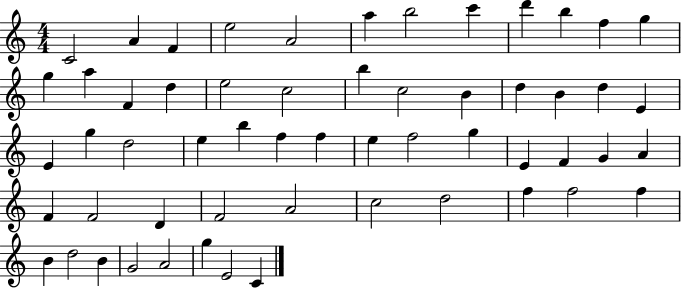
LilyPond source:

{
  \clef treble
  \numericTimeSignature
  \time 4/4
  \key c \major
  c'2 a'4 f'4 | e''2 a'2 | a''4 b''2 c'''4 | d'''4 b''4 f''4 g''4 | \break g''4 a''4 f'4 d''4 | e''2 c''2 | b''4 c''2 b'4 | d''4 b'4 d''4 e'4 | \break e'4 g''4 d''2 | e''4 b''4 f''4 f''4 | e''4 f''2 g''4 | e'4 f'4 g'4 a'4 | \break f'4 f'2 d'4 | f'2 a'2 | c''2 d''2 | f''4 f''2 f''4 | \break b'4 d''2 b'4 | g'2 a'2 | g''4 e'2 c'4 | \bar "|."
}